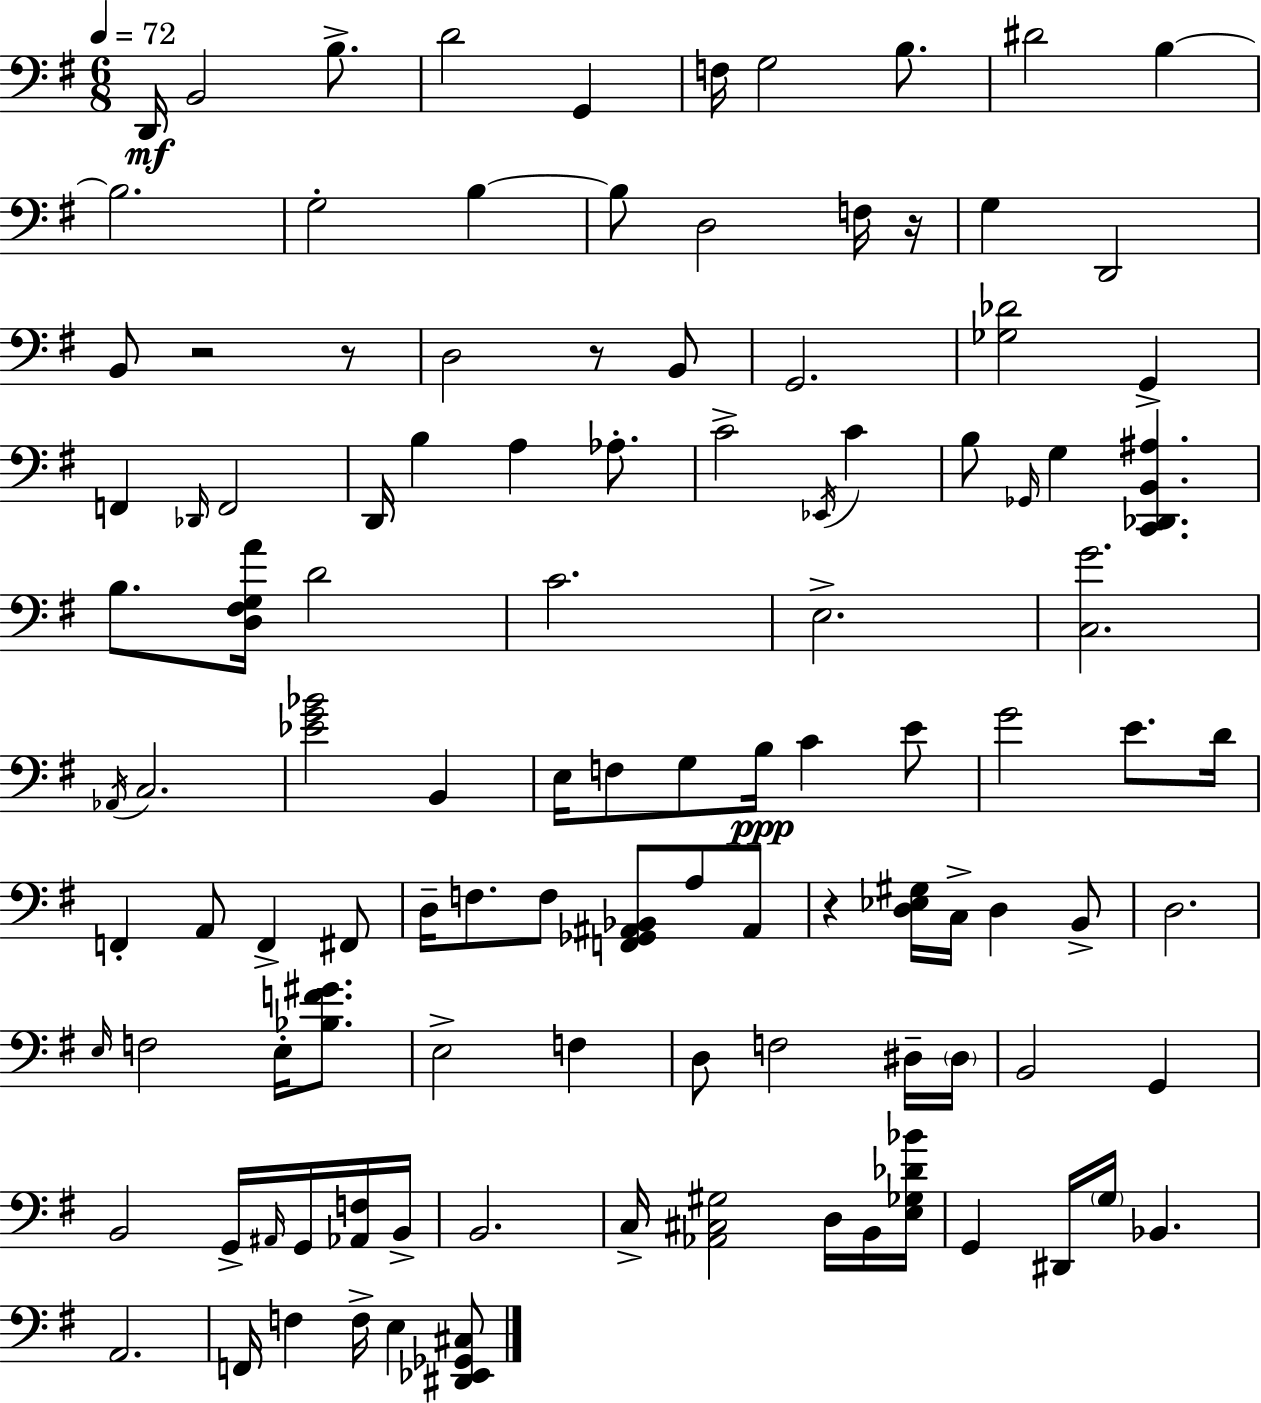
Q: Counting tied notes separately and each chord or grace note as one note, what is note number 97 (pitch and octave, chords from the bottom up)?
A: G2